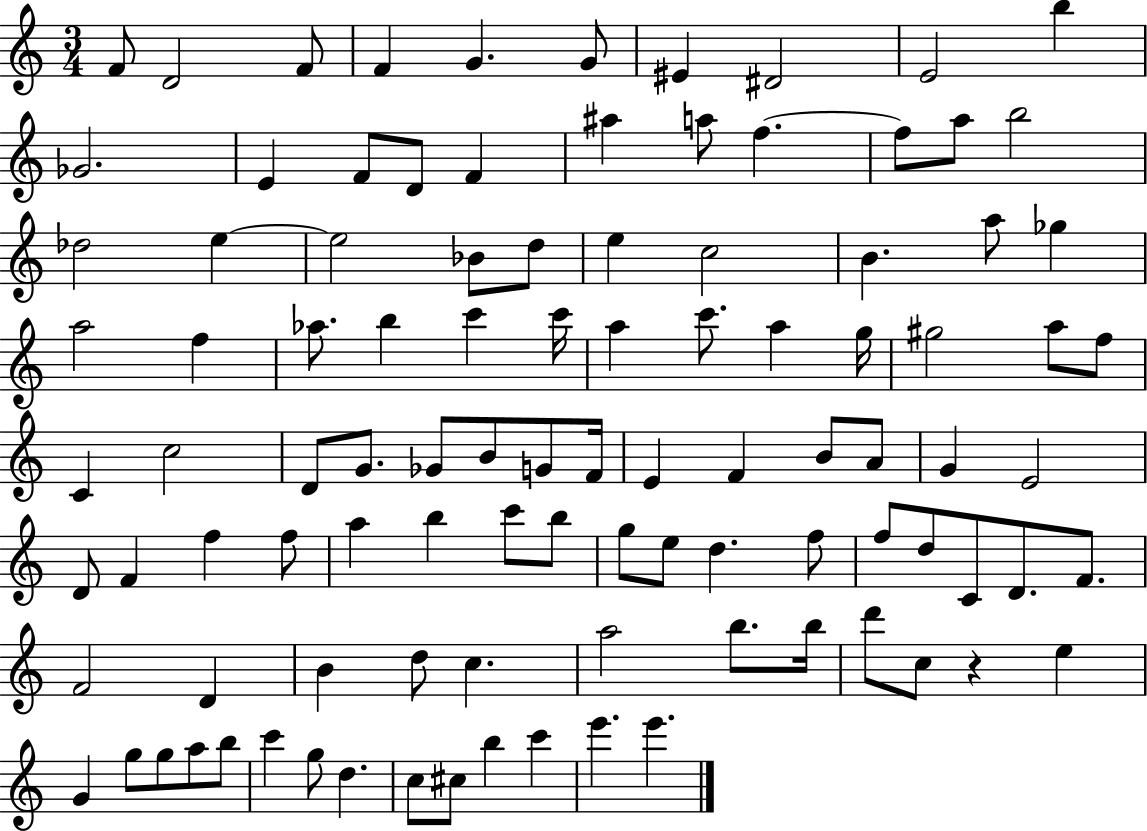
{
  \clef treble
  \numericTimeSignature
  \time 3/4
  \key c \major
  f'8 d'2 f'8 | f'4 g'4. g'8 | eis'4 dis'2 | e'2 b''4 | \break ges'2. | e'4 f'8 d'8 f'4 | ais''4 a''8 f''4.~ | f''8 a''8 b''2 | \break des''2 e''4~ | e''2 bes'8 d''8 | e''4 c''2 | b'4. a''8 ges''4 | \break a''2 f''4 | aes''8. b''4 c'''4 c'''16 | a''4 c'''8. a''4 g''16 | gis''2 a''8 f''8 | \break c'4 c''2 | d'8 g'8. ges'8 b'8 g'8 f'16 | e'4 f'4 b'8 a'8 | g'4 e'2 | \break d'8 f'4 f''4 f''8 | a''4 b''4 c'''8 b''8 | g''8 e''8 d''4. f''8 | f''8 d''8 c'8 d'8. f'8. | \break f'2 d'4 | b'4 d''8 c''4. | a''2 b''8. b''16 | d'''8 c''8 r4 e''4 | \break g'4 g''8 g''8 a''8 b''8 | c'''4 g''8 d''4. | c''8 cis''8 b''4 c'''4 | e'''4. e'''4. | \break \bar "|."
}